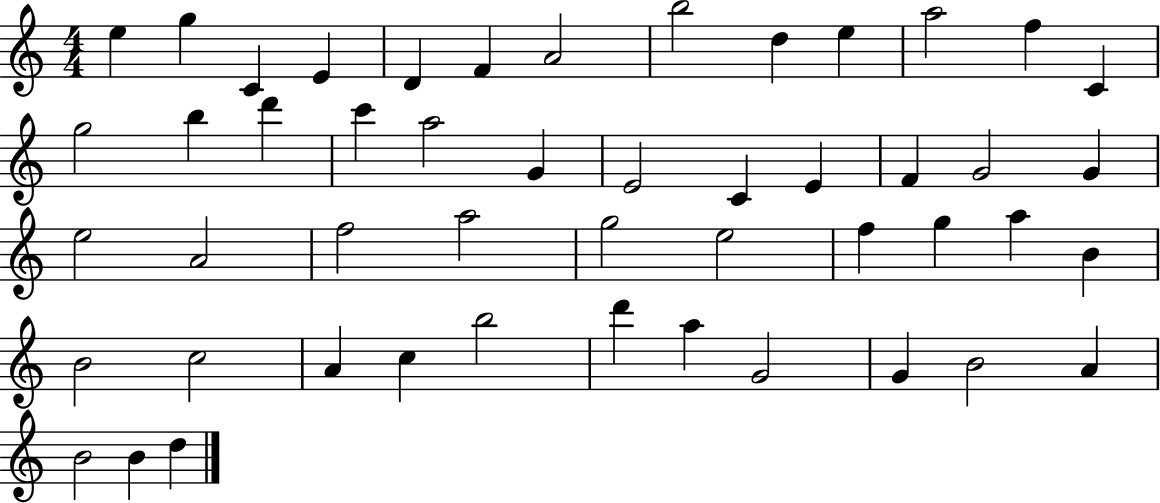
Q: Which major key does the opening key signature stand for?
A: C major